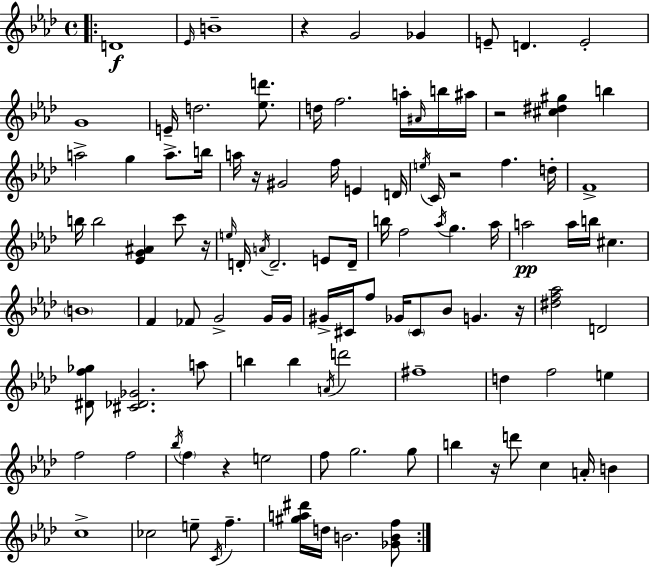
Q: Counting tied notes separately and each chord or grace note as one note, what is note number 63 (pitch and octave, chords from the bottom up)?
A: Gb4